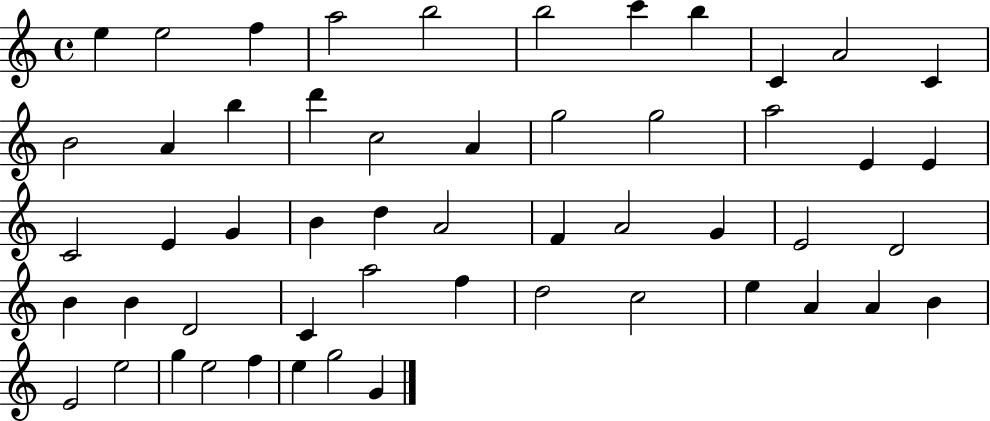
{
  \clef treble
  \time 4/4
  \defaultTimeSignature
  \key c \major
  e''4 e''2 f''4 | a''2 b''2 | b''2 c'''4 b''4 | c'4 a'2 c'4 | \break b'2 a'4 b''4 | d'''4 c''2 a'4 | g''2 g''2 | a''2 e'4 e'4 | \break c'2 e'4 g'4 | b'4 d''4 a'2 | f'4 a'2 g'4 | e'2 d'2 | \break b'4 b'4 d'2 | c'4 a''2 f''4 | d''2 c''2 | e''4 a'4 a'4 b'4 | \break e'2 e''2 | g''4 e''2 f''4 | e''4 g''2 g'4 | \bar "|."
}